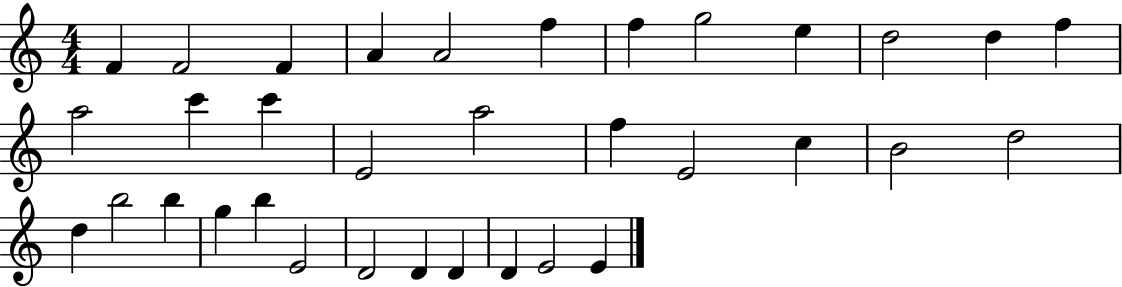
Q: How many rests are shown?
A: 0